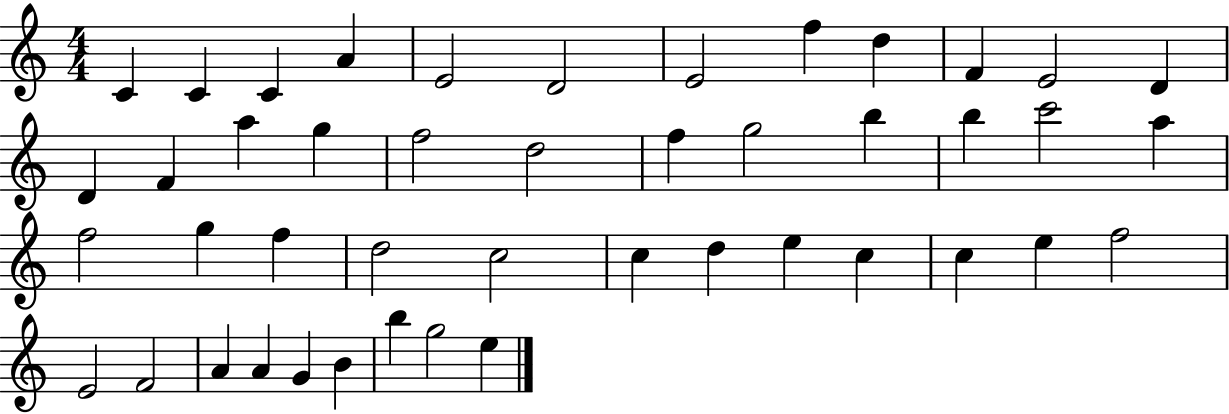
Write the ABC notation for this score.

X:1
T:
M:4/4
L:1/8
K:C
C2 C2 C2 A2 | E4 D4 | E4 f2 d2 | F2 E4 D2 |
D2 F2 a2 g2 | f4 d4 | f2 g4 b2 | b2 c'4 a2 |
f4 g2 f2 | d4 c4 | c2 d2 e2 c2 | c2 e2 f4 |
E4 F4 | A2 A2 G2 B2 | b2 g4 e2 |]